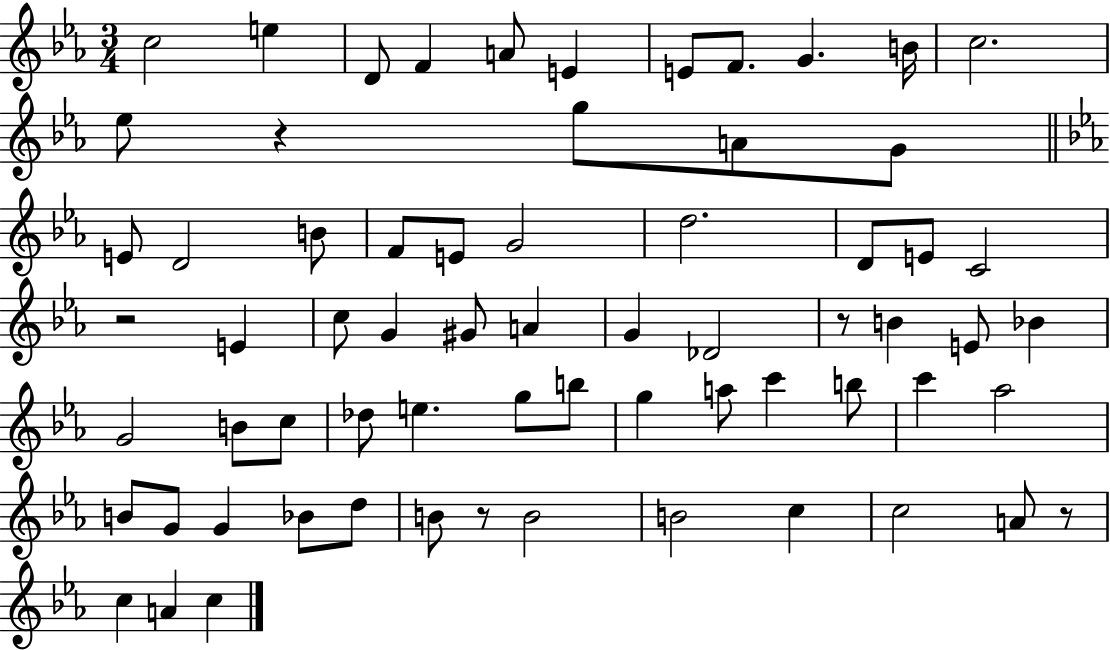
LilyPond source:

{
  \clef treble
  \numericTimeSignature
  \time 3/4
  \key ees \major
  c''2 e''4 | d'8 f'4 a'8 e'4 | e'8 f'8. g'4. b'16 | c''2. | \break ees''8 r4 g''8 a'8 g'8 | \bar "||" \break \key ees \major e'8 d'2 b'8 | f'8 e'8 g'2 | d''2. | d'8 e'8 c'2 | \break r2 e'4 | c''8 g'4 gis'8 a'4 | g'4 des'2 | r8 b'4 e'8 bes'4 | \break g'2 b'8 c''8 | des''8 e''4. g''8 b''8 | g''4 a''8 c'''4 b''8 | c'''4 aes''2 | \break b'8 g'8 g'4 bes'8 d''8 | b'8 r8 b'2 | b'2 c''4 | c''2 a'8 r8 | \break c''4 a'4 c''4 | \bar "|."
}